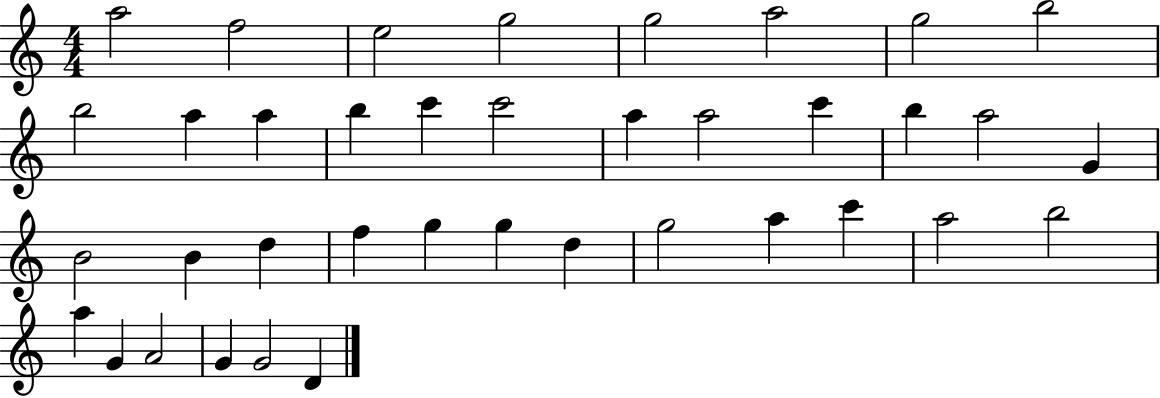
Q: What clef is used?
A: treble